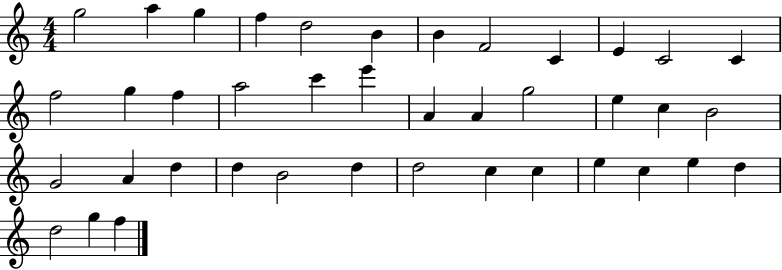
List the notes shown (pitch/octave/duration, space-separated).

G5/h A5/q G5/q F5/q D5/h B4/q B4/q F4/h C4/q E4/q C4/h C4/q F5/h G5/q F5/q A5/h C6/q E6/q A4/q A4/q G5/h E5/q C5/q B4/h G4/h A4/q D5/q D5/q B4/h D5/q D5/h C5/q C5/q E5/q C5/q E5/q D5/q D5/h G5/q F5/q